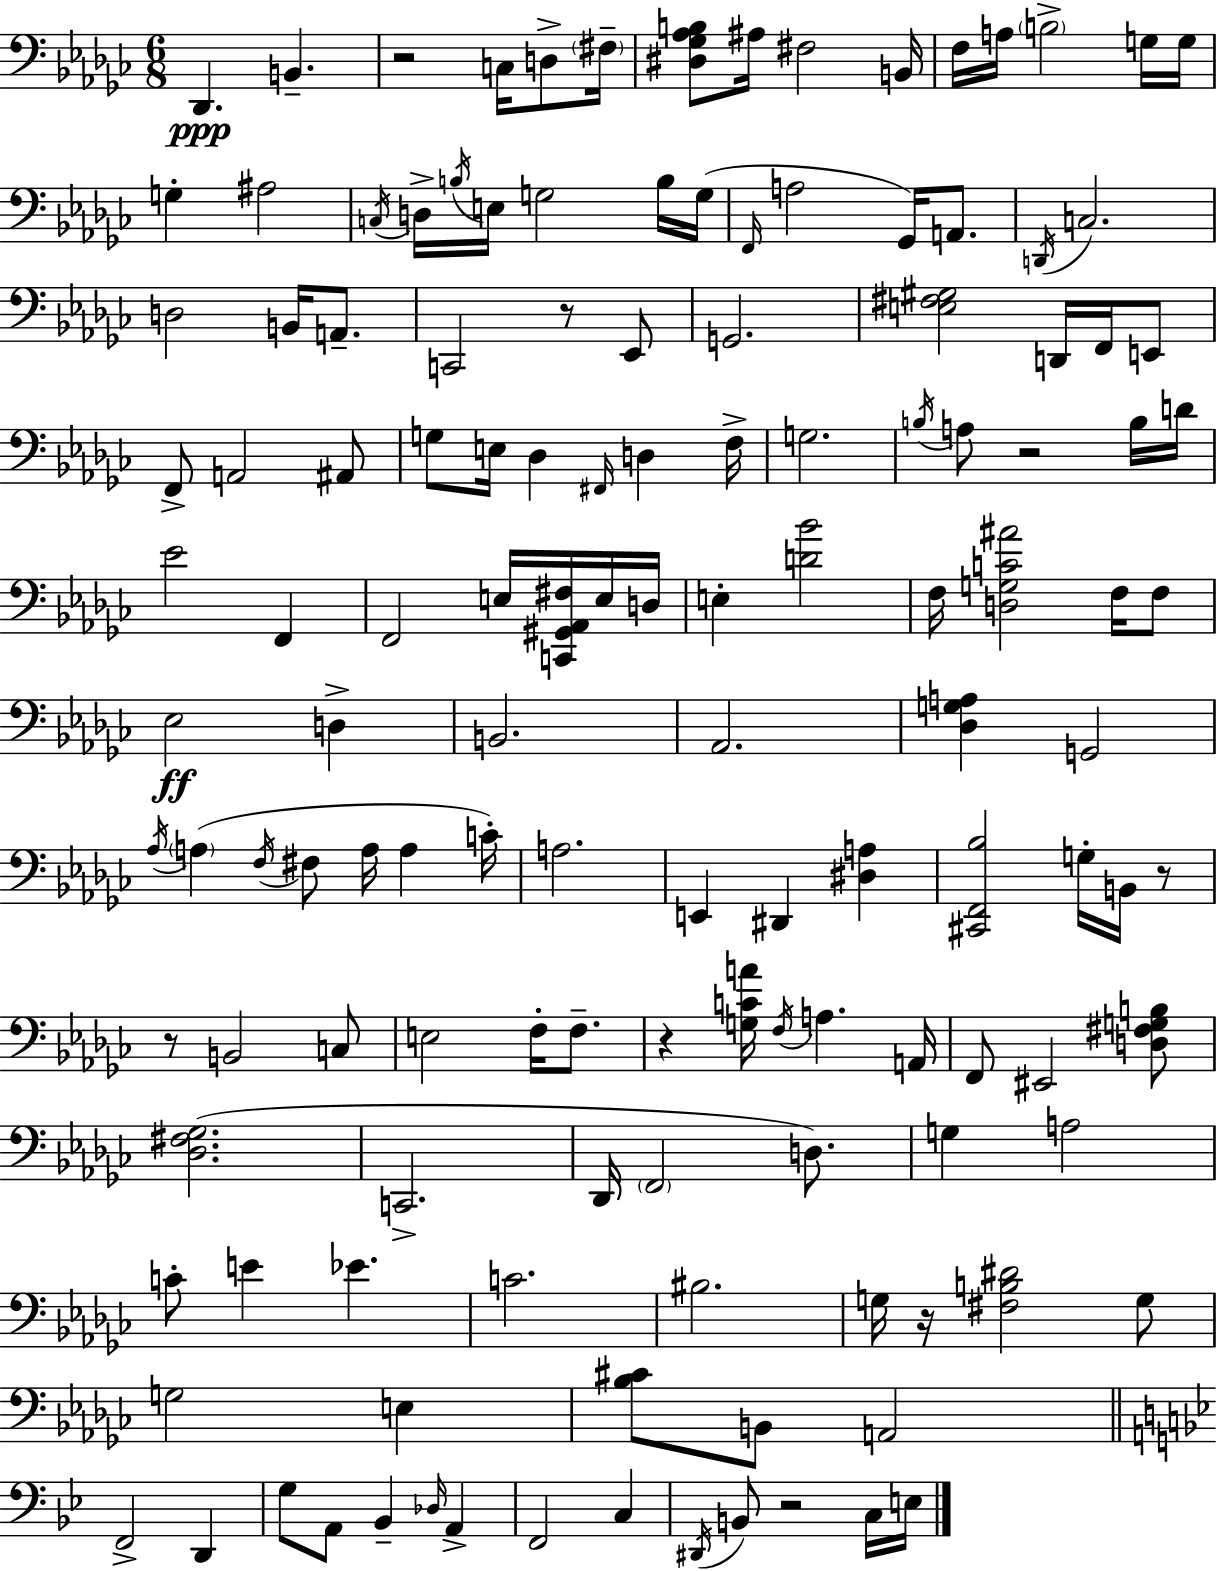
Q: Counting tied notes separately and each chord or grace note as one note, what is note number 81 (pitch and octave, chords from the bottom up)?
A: E2